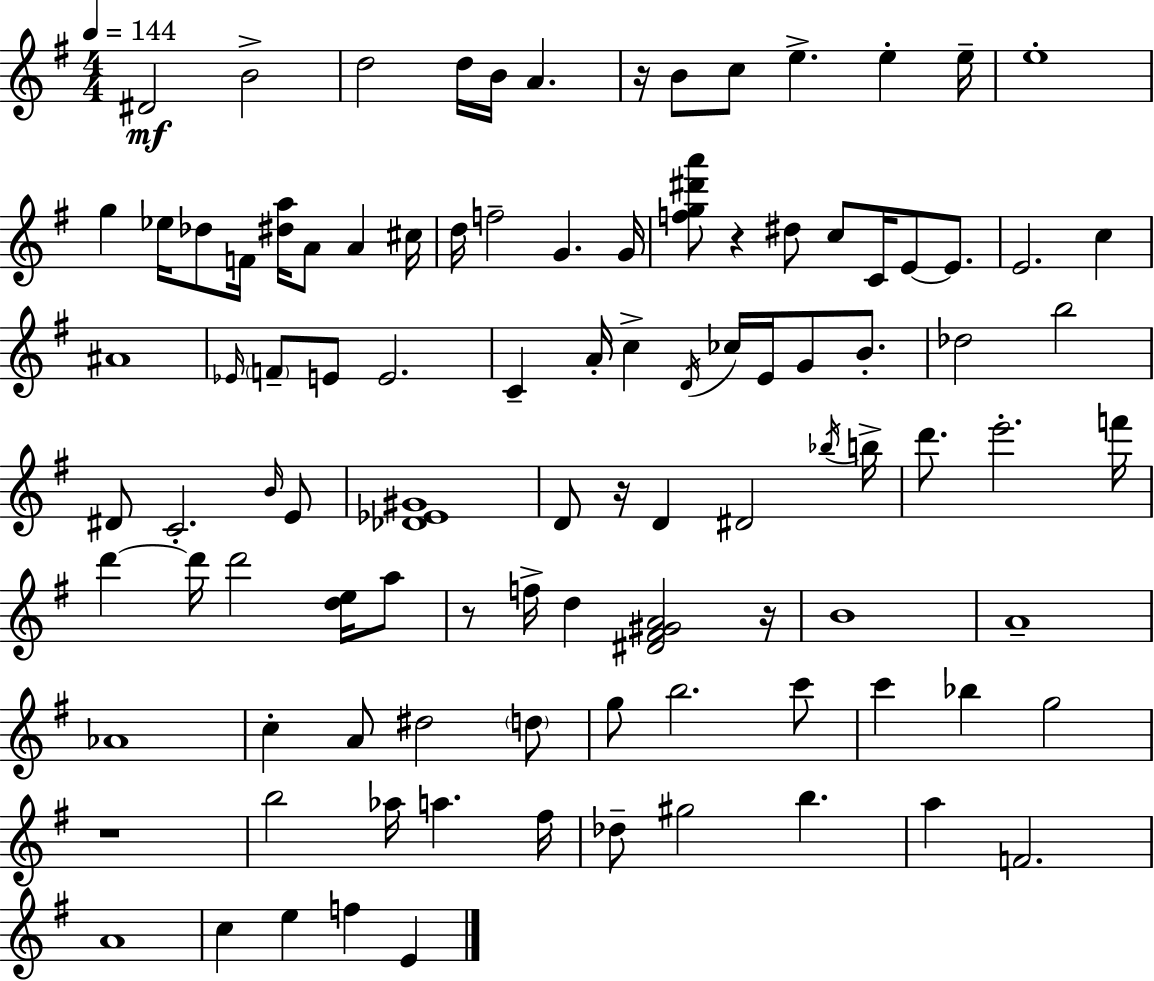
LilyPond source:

{
  \clef treble
  \numericTimeSignature
  \time 4/4
  \key g \major
  \tempo 4 = 144
  dis'2\mf b'2-> | d''2 d''16 b'16 a'4. | r16 b'8 c''8 e''4.-> e''4-. e''16-- | e''1-. | \break g''4 ees''16 des''8 f'16 <dis'' a''>16 a'8 a'4 cis''16 | d''16 f''2-- g'4. g'16 | <f'' g'' dis''' a'''>8 r4 dis''8 c''8 c'16 e'8~ e'8. | e'2. c''4 | \break ais'1 | \grace { ees'16 } \parenthesize f'8-- e'8 e'2. | c'4-- a'16-. c''4-> \acciaccatura { d'16 } ces''16 e'16 g'8 b'8.-. | des''2 b''2 | \break dis'8 c'2.-. \grace { b'16 } e'8 | <des' ees' gis'>1 | d'8 r16 d'4 dis'2 \acciaccatura { bes''16 } b''16-> | d'''8. e'''2.-. f'''16 | \break d'''4~ d'''16 d'''2 <d'' e''>16 a''8 | r8 f''16-> d''4 <dis' fis' gis' a'>2 r16 | b'1 | a'1-- | \break aes'1 | c''4-. a'8 dis''2 \parenthesize d''8 | g''8 b''2. c'''8 | c'''4 bes''4 g''2 | \break r1 | b''2 aes''16 a''4. fis''16 | des''8-- gis''2 b''4. | a''4 f'2. | \break a'1 | c''4 e''4 f''4 e'4 | \bar "|."
}